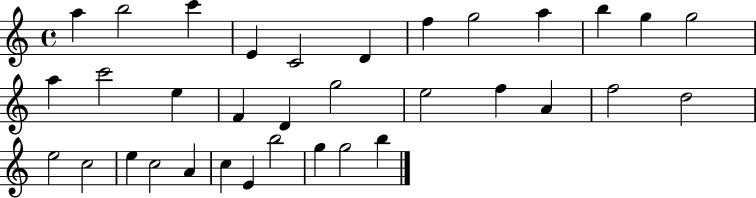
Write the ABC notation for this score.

X:1
T:
M:C
L:1/8
K:C
a2 b4 c'2 | E2 C4 D2 | f2 g4 a2 | b2 g2 g4 |
a2 c'4 e2 | F2 D2 g4 | e4 f2 A2 | f4 d4 |
e4 c4 | e2 c4 A2 | c2 E2 b4 | g2 g4 b2 |]